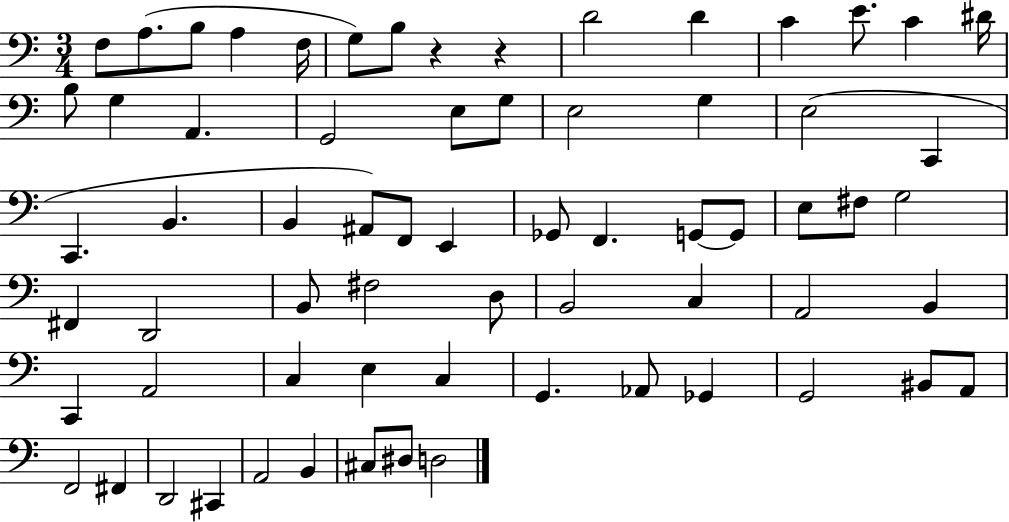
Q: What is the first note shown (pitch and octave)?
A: F3